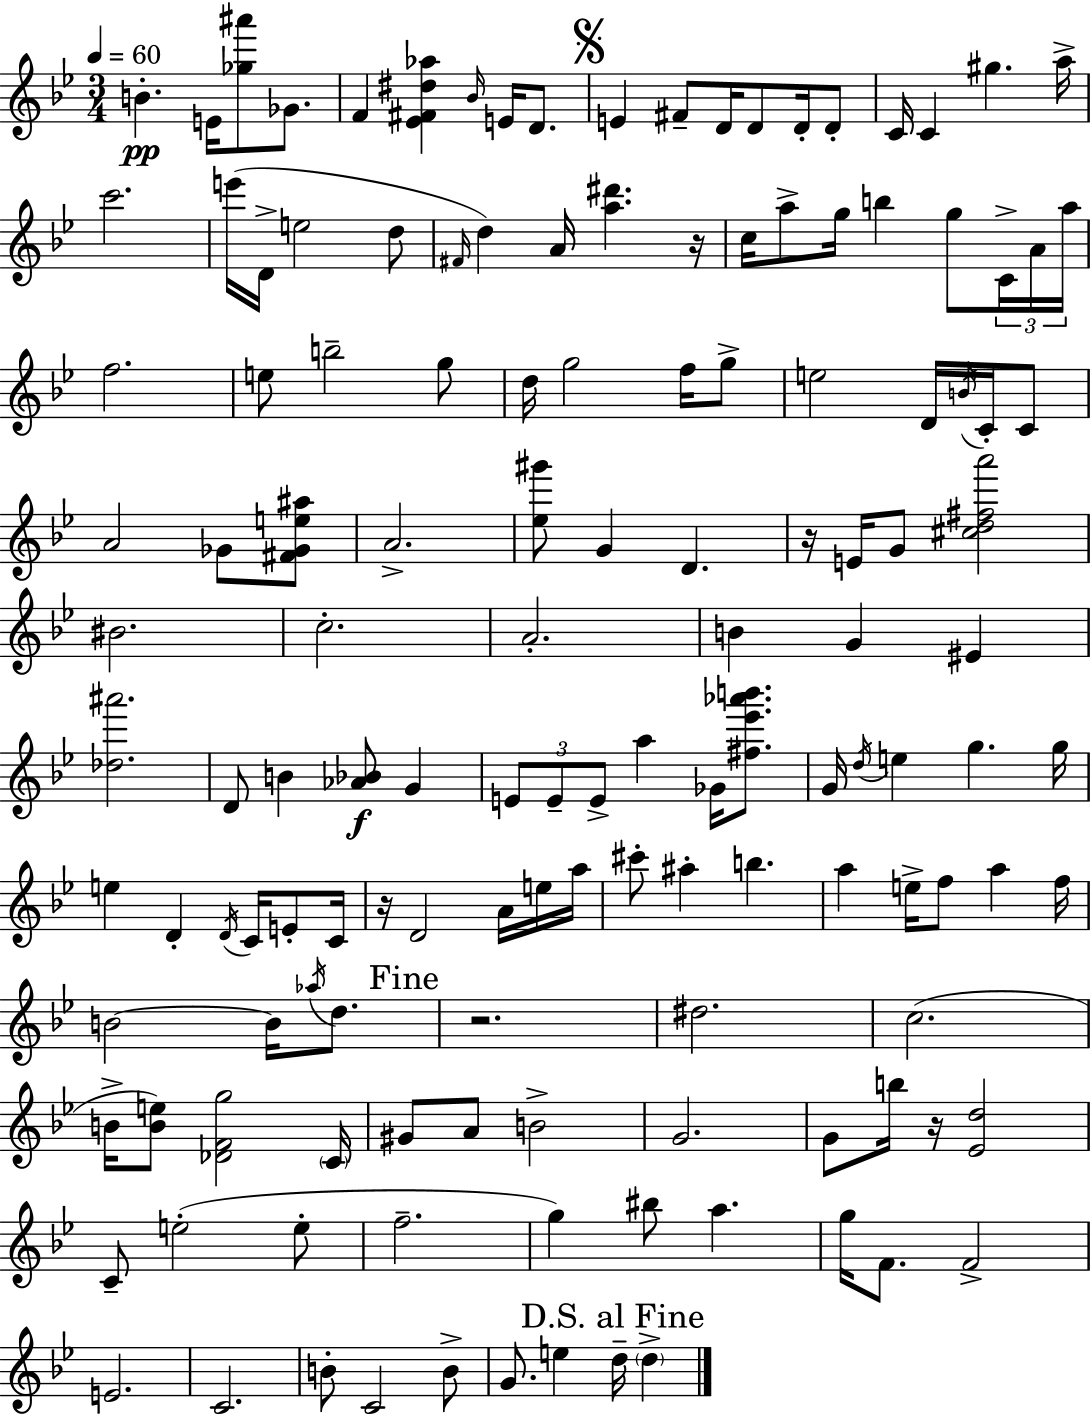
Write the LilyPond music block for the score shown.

{
  \clef treble
  \numericTimeSignature
  \time 3/4
  \key g \minor
  \tempo 4 = 60
  b'4.-.\pp e'16 <ges'' ais'''>8 ges'8. | f'4 <ees' fis' dis'' aes''>4 \grace { bes'16 } e'16 d'8. | \mark \markup { \musicglyph "scripts.segno" } e'4 fis'8-- d'16 d'8 d'16-. d'8-. | c'16 c'4 gis''4. a''16-> | \break c'''2. | e'''16( d'16-> e''2 d''8 | \grace { fis'16 } d''4) a'16 <a'' dis'''>4. r16 | c''16 a''8-> g''16 b''4 g''8 \tuplet 3/2 { c'16-> a'16 a''16 } | \break f''2. | e''8 b''2-- g''8 | d''16 g''2 f''16 g''8-> | e''2 d'16 \acciaccatura { b'16 } c'16-. c'8 | \break a'2 ges'8 <fis' ges' e'' ais''>8 | a'2.-> | <ees'' gis'''>8 g'4 d'4. | r16 e'16 g'8 <cis'' d'' fis'' a'''>2 | \break bis'2. | c''2.-. | a'2.-. | b'4 g'4 eis'4 | \break <des'' ais'''>2. | d'8 b'4 <aes' bes'>8\f g'4 | \tuplet 3/2 { e'8 e'8-- e'8-> } a''4 ges'16 <fis'' ees''' aes''' b'''>8. | g'16 \acciaccatura { d''16 } e''4 g''4. g''16 | \break e''4 d'4-. \acciaccatura { d'16 } c'16 e'8-. c'16 | r16 d'2 a'16 e''16 a''16 | cis'''8-. ais''4-. b''4. | a''4 e''16-> f''8 a''4 f''16 | \break b'2~ b'16 \acciaccatura { aes''16 } d''8. | \once \override Score.RehearsalMark.break-visibility = #begin-of-line-invisible \once \override Score.RehearsalMark.self-alignment-X = #RIGHT \mark "Fine" r2. | dis''2. | c''2.( | \break b'16-> <b' e''>8) <des' f' g''>2 \parenthesize c'16 | gis'8 a'8 b'2-> | g'2. | g'8 b''16 r16 <ees' d''>2 | \break c'8-- e''2-.( e''8-. | f''2.-- | g''4) bis''8 a''4. | g''16 f'8. f'2-> | \break e'2. | c'2. | b'8-. c'2 b'8-> | g'8. e''4 d''16-- \parenthesize d''4-> | \break \once \override Score.RehearsalMark.break-visibility = #begin-of-line-invisible \once \override Score.RehearsalMark.self-alignment-X = #RIGHT \mark "D.S. al Fine" \bar "|."
}